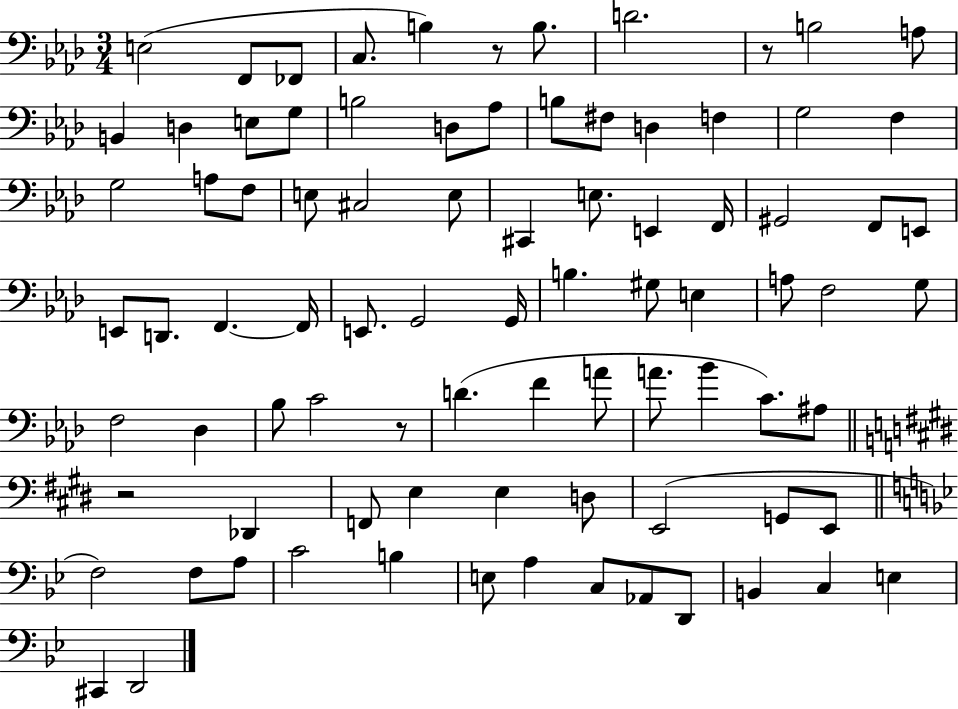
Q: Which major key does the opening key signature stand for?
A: Ab major